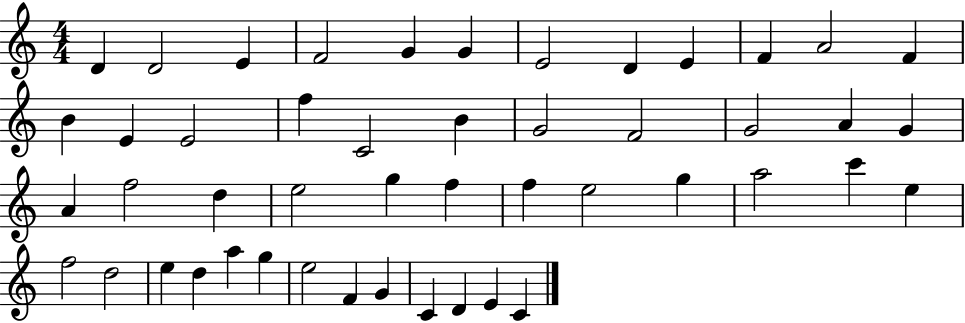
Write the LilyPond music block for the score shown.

{
  \clef treble
  \numericTimeSignature
  \time 4/4
  \key c \major
  d'4 d'2 e'4 | f'2 g'4 g'4 | e'2 d'4 e'4 | f'4 a'2 f'4 | \break b'4 e'4 e'2 | f''4 c'2 b'4 | g'2 f'2 | g'2 a'4 g'4 | \break a'4 f''2 d''4 | e''2 g''4 f''4 | f''4 e''2 g''4 | a''2 c'''4 e''4 | \break f''2 d''2 | e''4 d''4 a''4 g''4 | e''2 f'4 g'4 | c'4 d'4 e'4 c'4 | \break \bar "|."
}